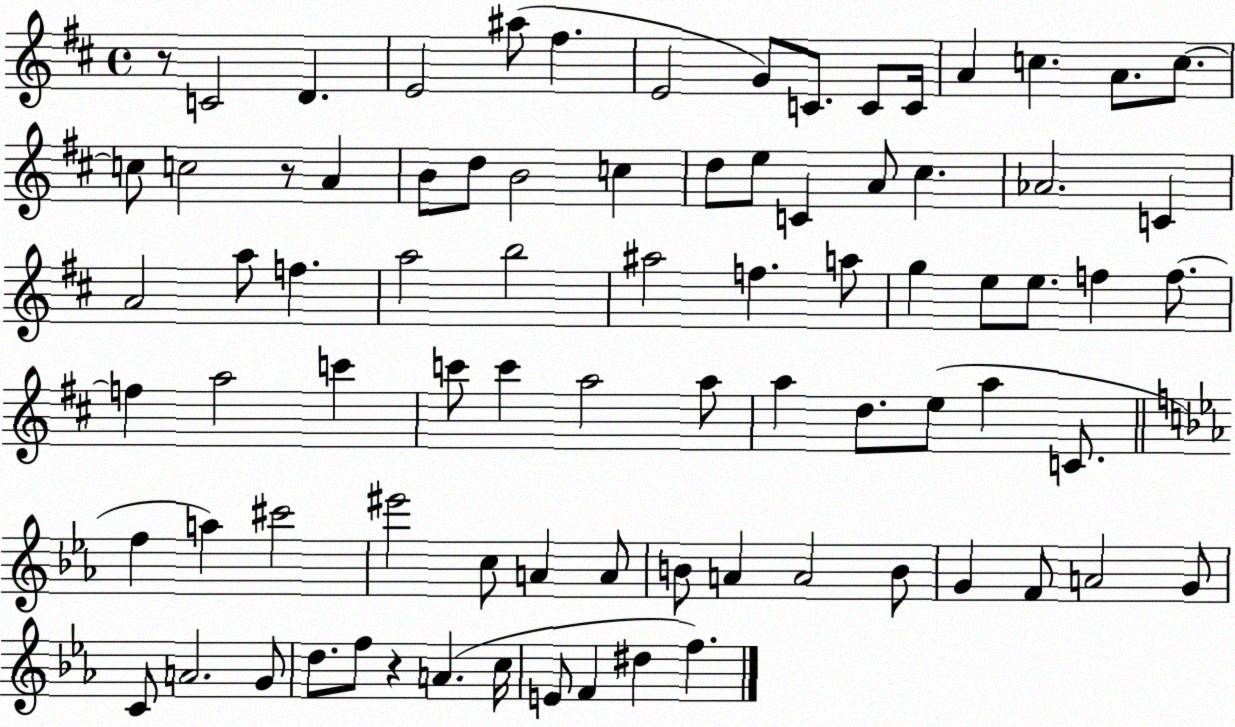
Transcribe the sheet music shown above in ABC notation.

X:1
T:
M:C
L:1/8
K:D
z =C4 D3 | E4 (^a f3 | E4 G) =C3/2 =C =C/2 | A2 =c3 A3/2 =c3/2- |
=c =c4 z A2 | B d B4 =c2 | d e =C2 A ^c3 | _A6 =C2 |
A4 a =f3 | a4 b4 | ^a4 =f3 =a | g2 e e3/2 =f2 =f3/2- |
=f2 a4 =c'2 | =c' =c'2 a4 a | a2 d3/2 (e a2 =C3/2 ||
K:Eb
f2 =a2) ^c'4 | ^e'4 c =A2 =A | =B =A2 =A4 =B | G2 F =A4 G |
C =A6 G | d3/2 f z2 (=A3 c/2 | =E F2 ^d2 f3) |]